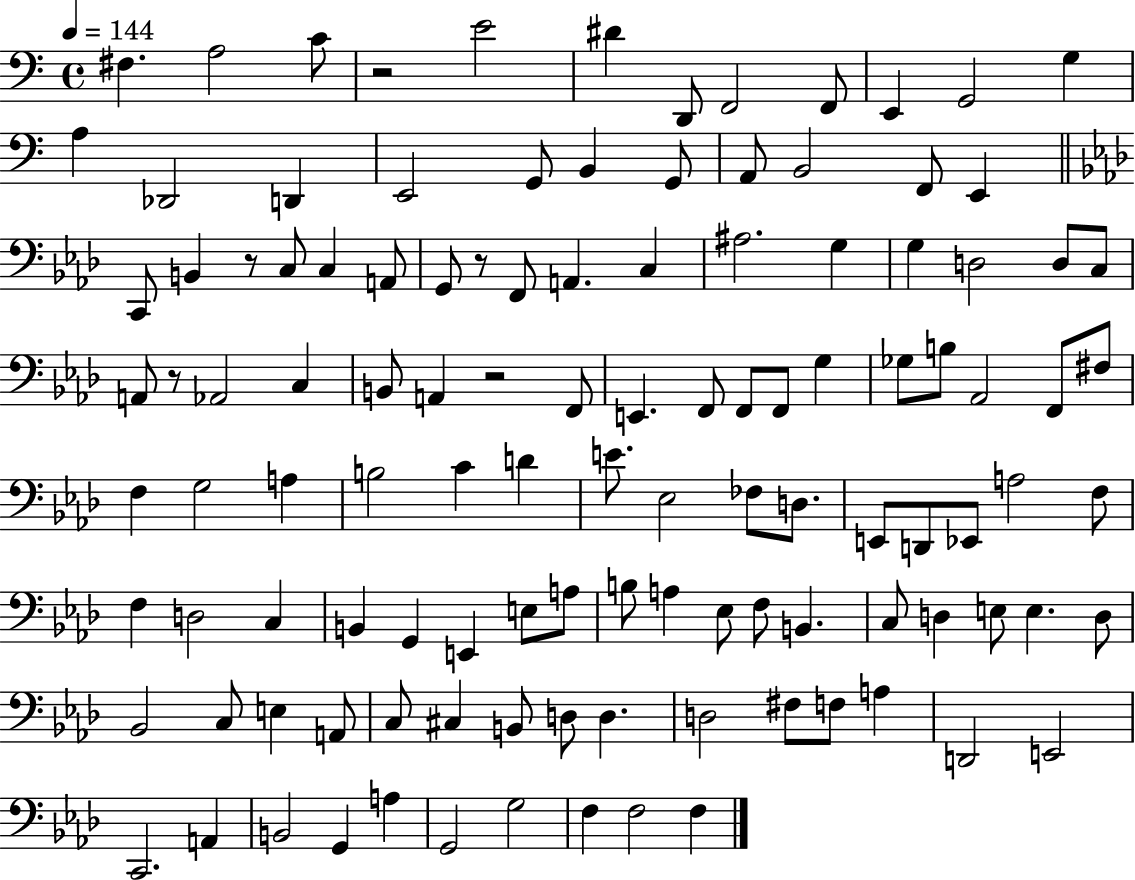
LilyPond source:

{
  \clef bass
  \time 4/4
  \defaultTimeSignature
  \key c \major
  \tempo 4 = 144
  fis4. a2 c'8 | r2 e'2 | dis'4 d,8 f,2 f,8 | e,4 g,2 g4 | \break a4 des,2 d,4 | e,2 g,8 b,4 g,8 | a,8 b,2 f,8 e,4 | \bar "||" \break \key f \minor c,8 b,4 r8 c8 c4 a,8 | g,8 r8 f,8 a,4. c4 | ais2. g4 | g4 d2 d8 c8 | \break a,8 r8 aes,2 c4 | b,8 a,4 r2 f,8 | e,4. f,8 f,8 f,8 g4 | ges8 b8 aes,2 f,8 fis8 | \break f4 g2 a4 | b2 c'4 d'4 | e'8. ees2 fes8 d8. | e,8 d,8 ees,8 a2 f8 | \break f4 d2 c4 | b,4 g,4 e,4 e8 a8 | b8 a4 ees8 f8 b,4. | c8 d4 e8 e4. d8 | \break bes,2 c8 e4 a,8 | c8 cis4 b,8 d8 d4. | d2 fis8 f8 a4 | d,2 e,2 | \break c,2. a,4 | b,2 g,4 a4 | g,2 g2 | f4 f2 f4 | \break \bar "|."
}